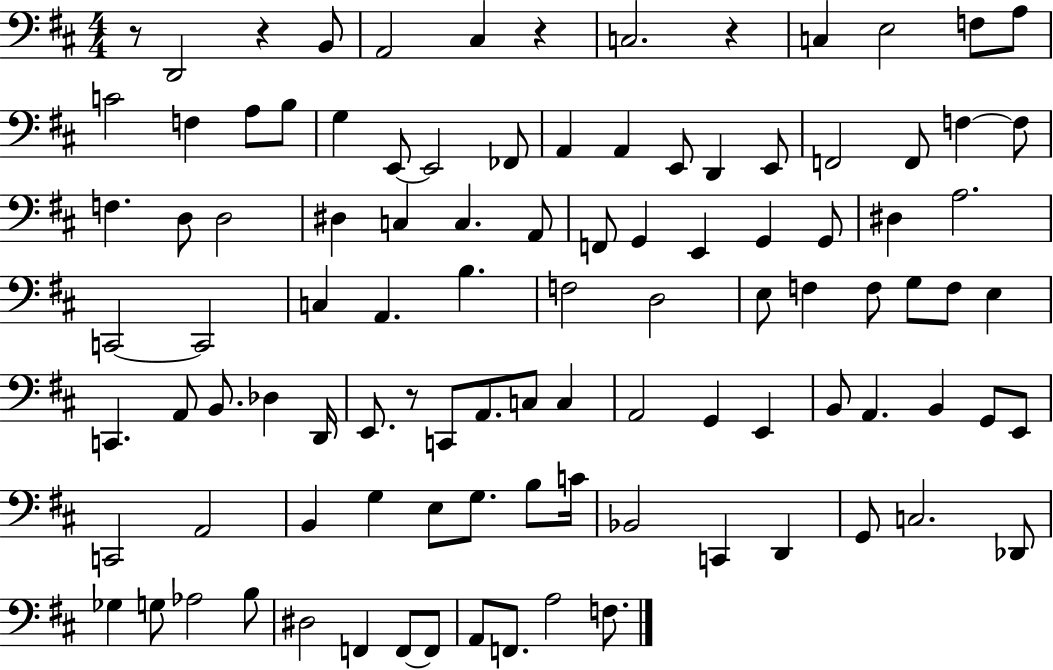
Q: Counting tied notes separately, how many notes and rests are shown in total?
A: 102